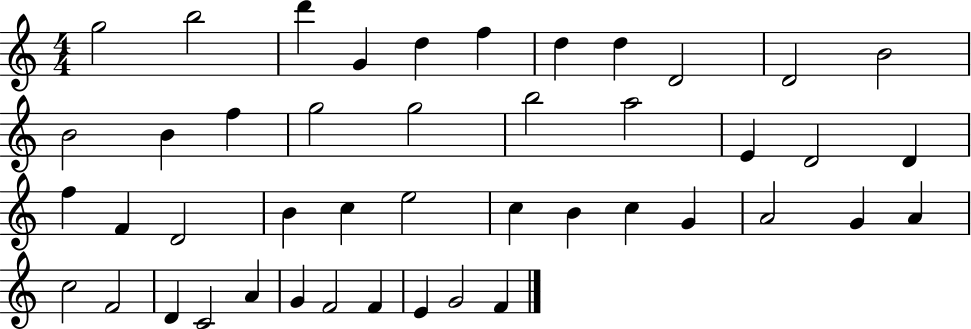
{
  \clef treble
  \numericTimeSignature
  \time 4/4
  \key c \major
  g''2 b''2 | d'''4 g'4 d''4 f''4 | d''4 d''4 d'2 | d'2 b'2 | \break b'2 b'4 f''4 | g''2 g''2 | b''2 a''2 | e'4 d'2 d'4 | \break f''4 f'4 d'2 | b'4 c''4 e''2 | c''4 b'4 c''4 g'4 | a'2 g'4 a'4 | \break c''2 f'2 | d'4 c'2 a'4 | g'4 f'2 f'4 | e'4 g'2 f'4 | \break \bar "|."
}